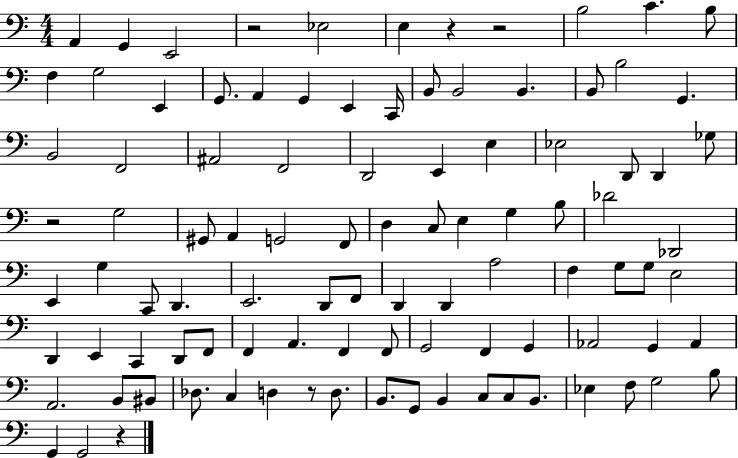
A2/q G2/q E2/h R/h Eb3/h E3/q R/q R/h B3/h C4/q. B3/e F3/q G3/h E2/q G2/e. A2/q G2/q E2/q C2/s B2/e B2/h B2/q. B2/e B3/h G2/q. B2/h F2/h A#2/h F2/h D2/h E2/q E3/q Eb3/h D2/e D2/q Gb3/e R/h G3/h G#2/e A2/q G2/h F2/e D3/q C3/e E3/q G3/q B3/e Db4/h Db2/h E2/q G3/q C2/e D2/q. E2/h. D2/e F2/e D2/q D2/q A3/h F3/q G3/e G3/e E3/h D2/q E2/q C2/q D2/e F2/e F2/q A2/q. F2/q F2/e G2/h F2/q G2/q Ab2/h G2/q Ab2/q A2/h. B2/e B#2/e Db3/e. C3/q D3/q R/e D3/e. B2/e. G2/e B2/q C3/e C3/e B2/e. Eb3/q F3/e G3/h B3/e G2/q G2/h R/q